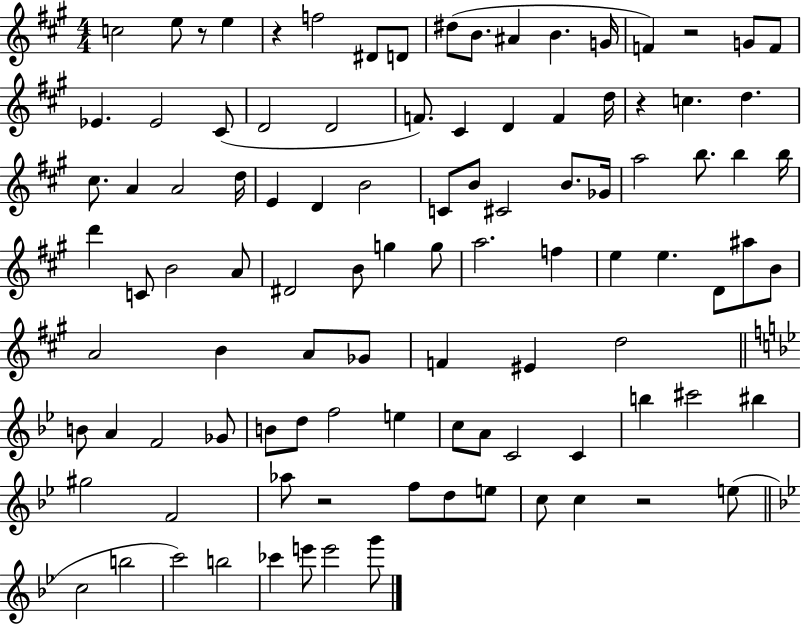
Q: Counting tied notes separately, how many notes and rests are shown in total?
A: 102